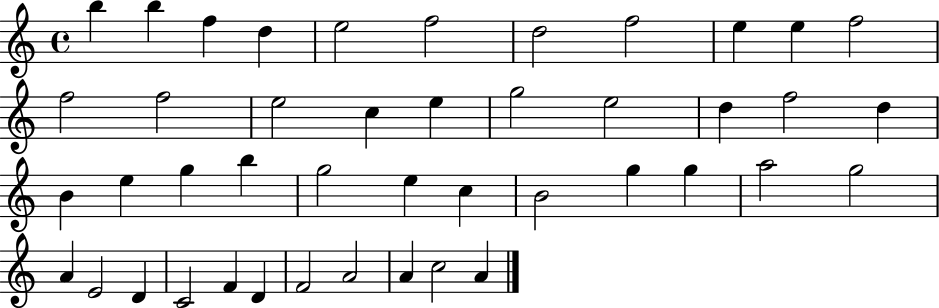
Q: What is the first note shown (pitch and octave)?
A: B5